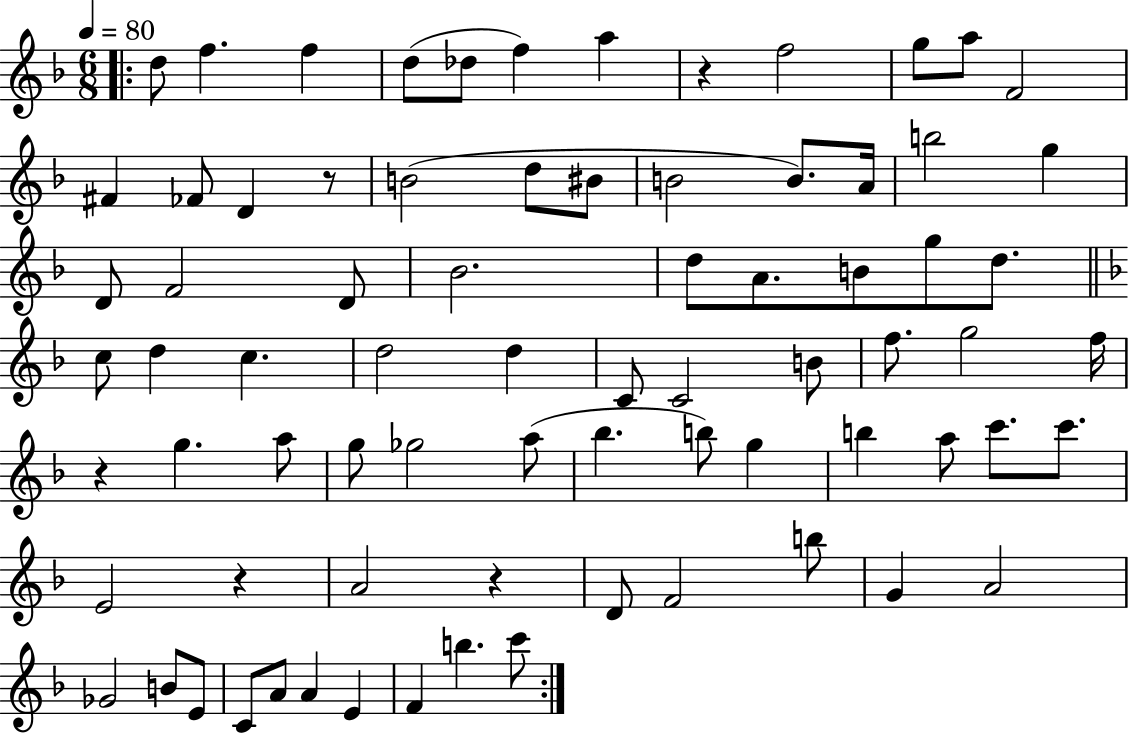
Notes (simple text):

D5/e F5/q. F5/q D5/e Db5/e F5/q A5/q R/q F5/h G5/e A5/e F4/h F#4/q Fb4/e D4/q R/e B4/h D5/e B#4/e B4/h B4/e. A4/s B5/h G5/q D4/e F4/h D4/e Bb4/h. D5/e A4/e. B4/e G5/e D5/e. C5/e D5/q C5/q. D5/h D5/q C4/e C4/h B4/e F5/e. G5/h F5/s R/q G5/q. A5/e G5/e Gb5/h A5/e Bb5/q. B5/e G5/q B5/q A5/e C6/e. C6/e. E4/h R/q A4/h R/q D4/e F4/h B5/e G4/q A4/h Gb4/h B4/e E4/e C4/e A4/e A4/q E4/q F4/q B5/q. C6/e